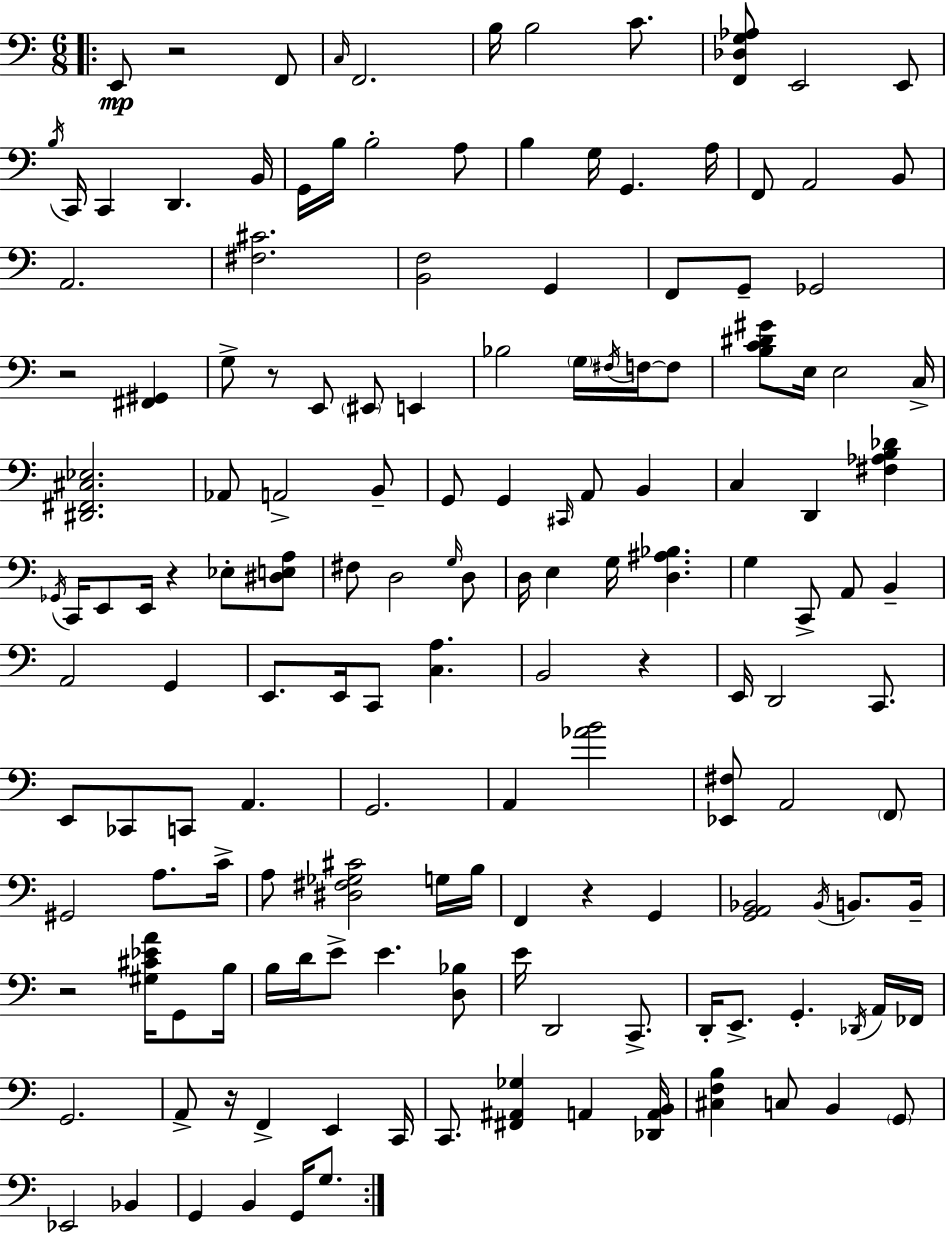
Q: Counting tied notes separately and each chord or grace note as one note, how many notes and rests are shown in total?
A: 154